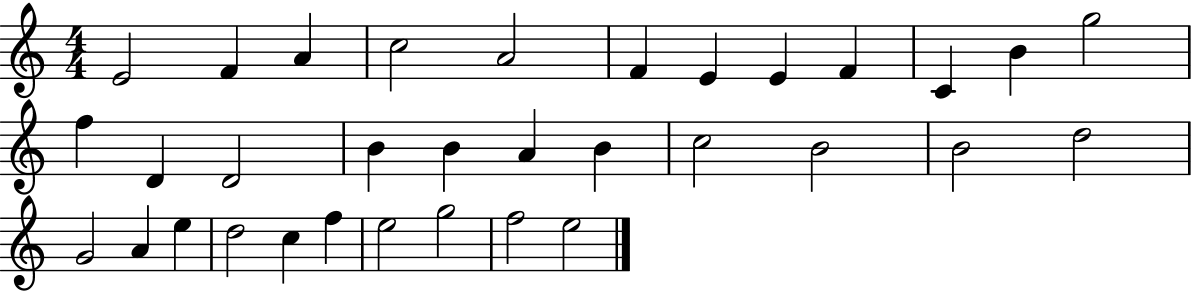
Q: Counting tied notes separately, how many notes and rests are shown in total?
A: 33